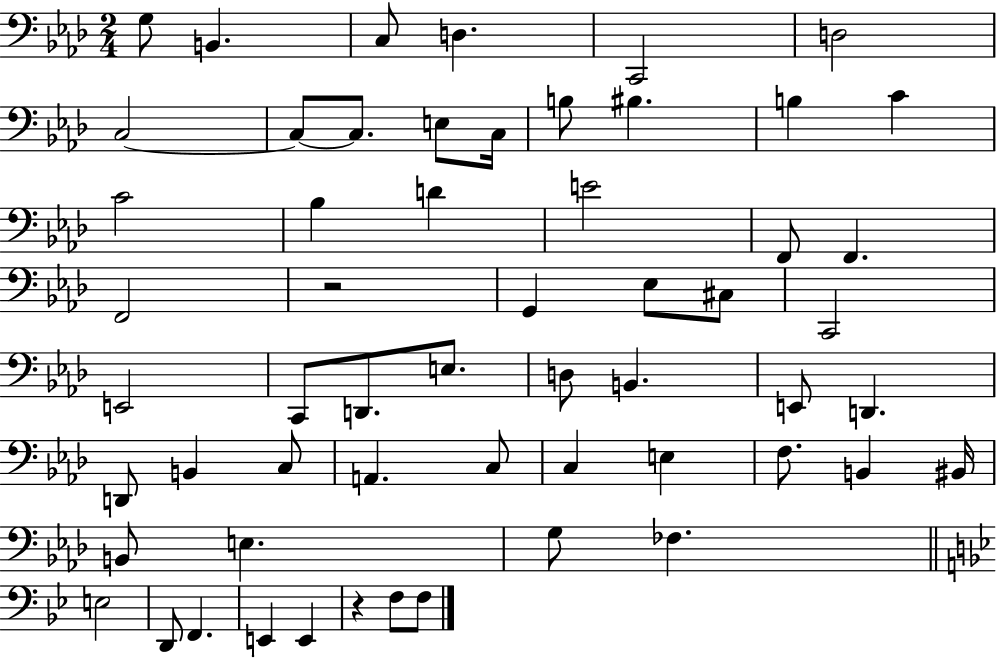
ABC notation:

X:1
T:
M:2/4
L:1/8
K:Ab clef=bass
G, =B,,3 | C, =D,3 | C,,4 | =D,4 |
C,4- | C,- C,3/2 =E, C,/2 | =B, ^B,3 | =B,2 C2 |
C4 | B,2 =D2 | =E4 | F,, F,,3 |
F,,4 | z4 | G,,2 E, ^C, | C,,4 |
=E,,4 | C,, =D,,3/2 =E,3/2 | =D, =B,,3 | =E,, =D,,3 |
=D,, =B,,2 C, | =A,,3 C, | C,2 =E,2 | F,3/2 =B,,2 ^B,,/2 |
=B,, =E,3 | G, _F,3 ||
K:Bb clef=bass
=E,4 | D,, F,,3 | =E,,2 =E,,2 | z2 F, F, |]